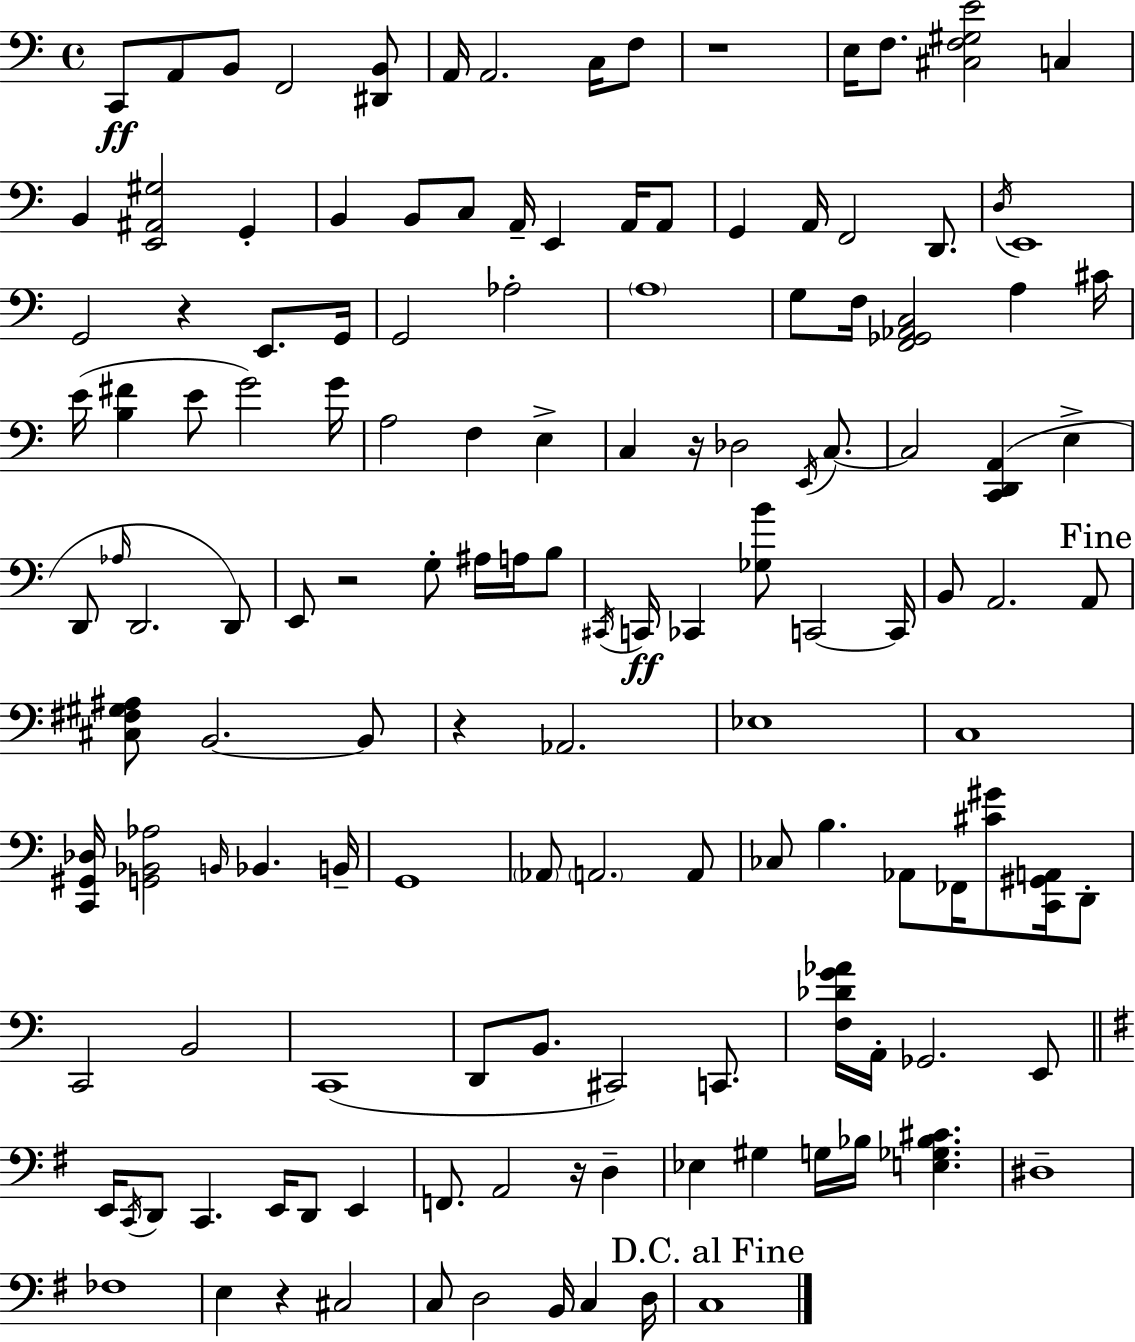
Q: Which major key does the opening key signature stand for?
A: C major